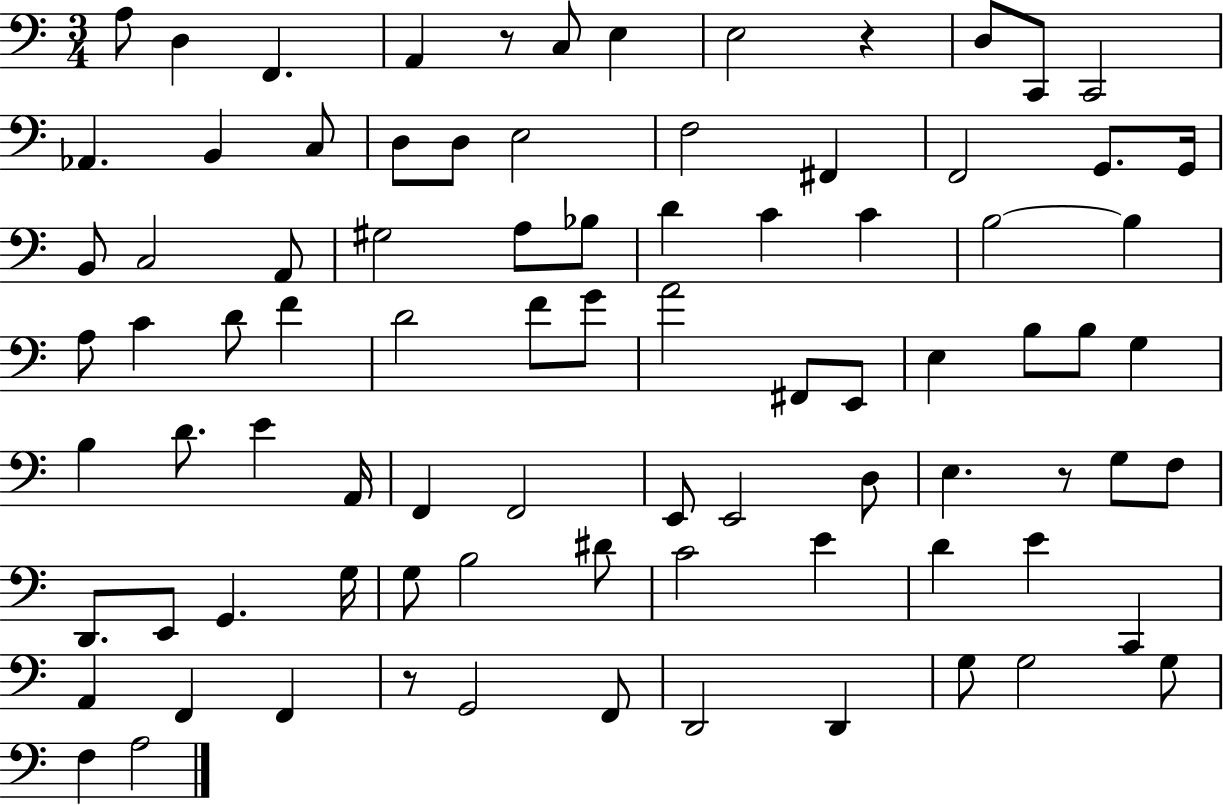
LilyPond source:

{
  \clef bass
  \numericTimeSignature
  \time 3/4
  \key c \major
  a8 d4 f,4. | a,4 r8 c8 e4 | e2 r4 | d8 c,8 c,2 | \break aes,4. b,4 c8 | d8 d8 e2 | f2 fis,4 | f,2 g,8. g,16 | \break b,8 c2 a,8 | gis2 a8 bes8 | d'4 c'4 c'4 | b2~ b4 | \break a8 c'4 d'8 f'4 | d'2 f'8 g'8 | a'2 fis,8 e,8 | e4 b8 b8 g4 | \break b4 d'8. e'4 a,16 | f,4 f,2 | e,8 e,2 d8 | e4. r8 g8 f8 | \break d,8. e,8 g,4. g16 | g8 b2 dis'8 | c'2 e'4 | d'4 e'4 c,4 | \break a,4 f,4 f,4 | r8 g,2 f,8 | d,2 d,4 | g8 g2 g8 | \break f4 a2 | \bar "|."
}